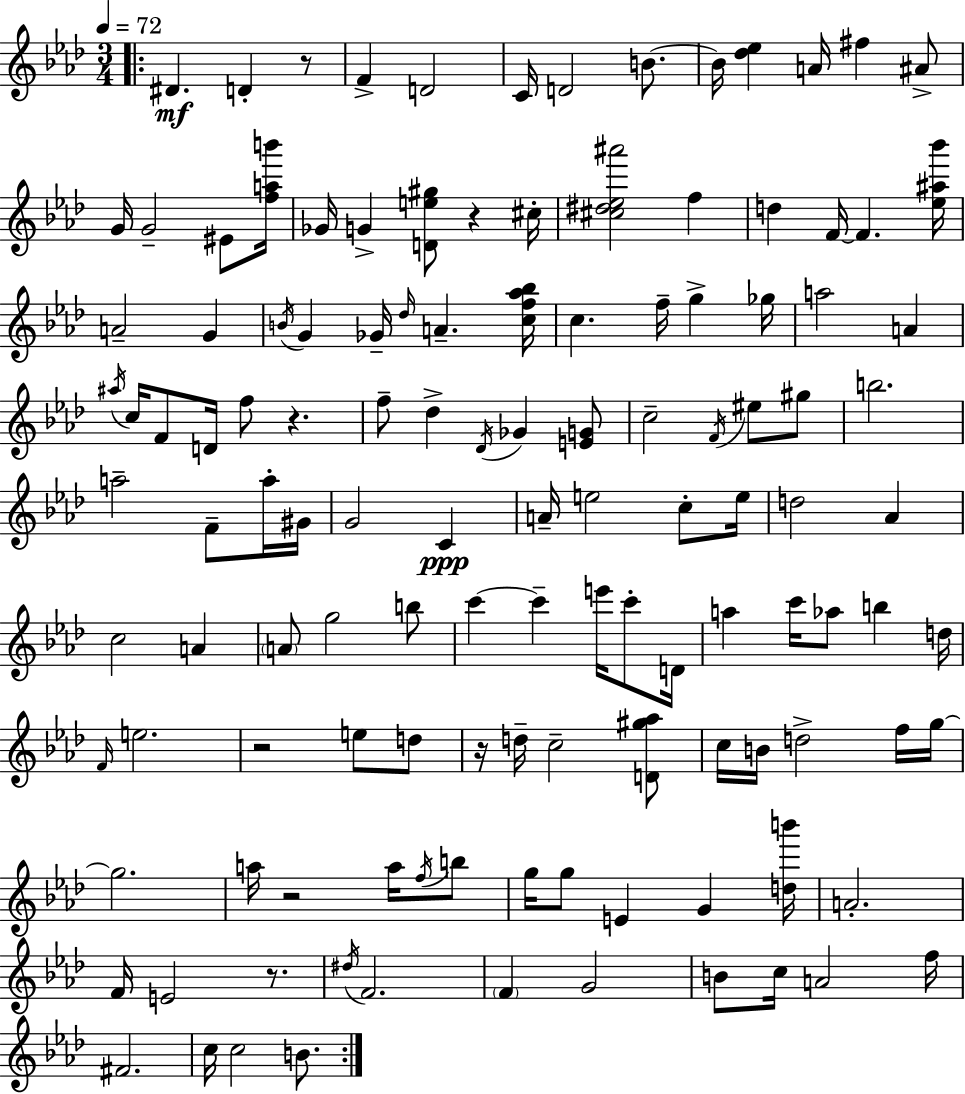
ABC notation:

X:1
T:
M:3/4
L:1/8
Q:1/4=72
K:Fm
|: !mf!^D3 .=D2 z | !accent!F2 =D4 | C/2 =D4 =B3/2- | =B/2 [de]2 =A/2 ^f2 !accent!^A |
G/2 !tenuto!G4 ^E [f=a=b']/2 | _G/2 !accent!=G2 [=D=e^g] z2 .^c/2 | [^c^de^a']4 f2 | =d2 F/2- F3 [e^ab']/2 |
!tenuto!=A4 G2 | {/=B/2} G2 !tenuto!_G/2 {d/2} !tenuto!=A3 [cf_a_b]/2 | c3 !tenuto!f/2 !accent!g2 _g/2 | =a4 =A2 |
{/^a/2} c/2 F =D/2 f z3 | !tenuto!f !accent!d2 {/D/2} _G2 [=E=G] | !tenuto!c4 {/F/2} ^e ^g | =b6 |
!tenuto!=a4 !tenuto!F .=a/2 ^G/2 | G4 !ppp!C2 | !tenuto!=A/2 =e4 .c =e/2 | =d4 A2 |
c4 =A2 | =A g4 =b | c'2- !tenuto!c'2 =e'/2 .c' =D/2 | =a2 c'/2 _a =b2 =d/2 |
{F/2} =e6 | z4 =e =d | z/2 !tenuto!=d/2 !tenuto!c4 [=D^ga] | c/2 =B/2 !accent!=d4 f/2 g/2- |
g6 | =a/2 z4 =a/2 {/f/2} =b | g/2 g =E2 G2 [=d=b']/2 | .=A6 |
F/2 =E4 z3/2 | {/^d/2} F6 | F2 G4 | =B c/2 =A4 f/2 |
^F6 | c/2 c4 =B3/2 :|